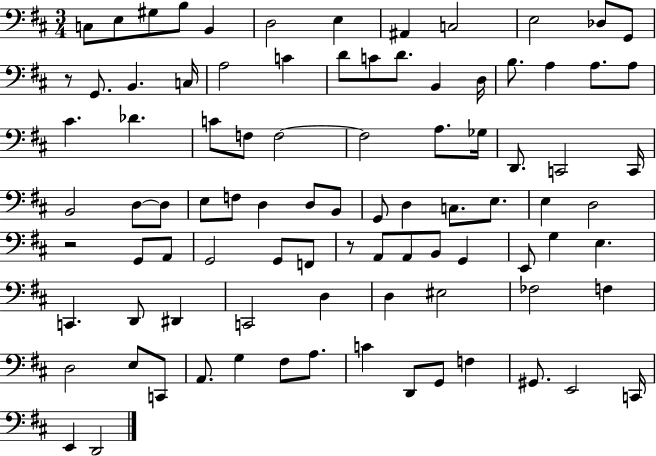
C3/e E3/e G#3/e B3/e B2/q D3/h E3/q A#2/q C3/h E3/h Db3/e G2/e R/e G2/e. B2/q. C3/s A3/h C4/q D4/e C4/e D4/e. B2/q D3/s B3/e. A3/q A3/e. A3/e C#4/q. Db4/q. C4/e F3/e F3/h F3/h A3/e. Gb3/s D2/e. C2/h C2/s B2/h D3/e D3/e E3/e F3/e D3/q D3/e B2/e G2/e D3/q C3/e. E3/e. E3/q D3/h R/h G2/e A2/e G2/h G2/e F2/e R/e A2/e A2/e B2/e G2/q E2/e G3/q E3/q. C2/q. D2/e D#2/q C2/h D3/q D3/q E#3/h Fb3/h F3/q D3/h E3/e C2/e A2/e. G3/q F#3/e A3/e. C4/q D2/e G2/e F3/q G#2/e. E2/h C2/s E2/q D2/h